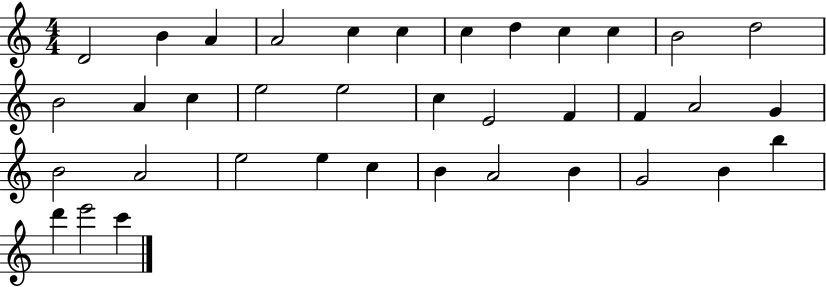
D4/h B4/q A4/q A4/h C5/q C5/q C5/q D5/q C5/q C5/q B4/h D5/h B4/h A4/q C5/q E5/h E5/h C5/q E4/h F4/q F4/q A4/h G4/q B4/h A4/h E5/h E5/q C5/q B4/q A4/h B4/q G4/h B4/q B5/q D6/q E6/h C6/q